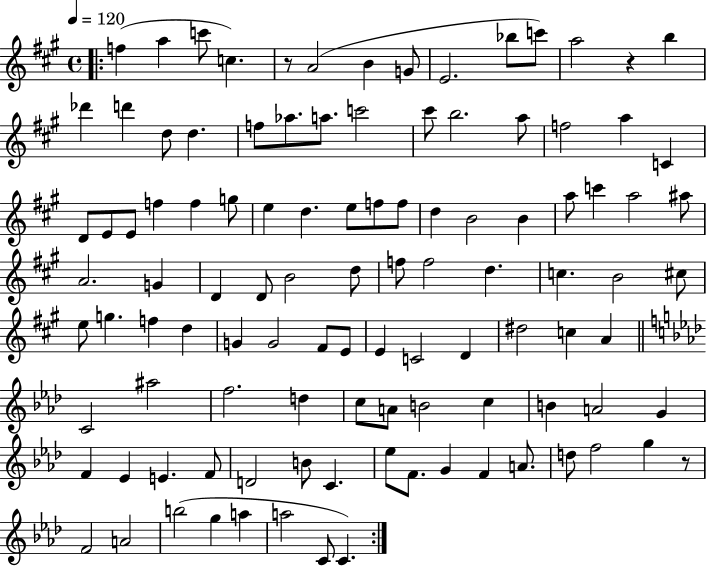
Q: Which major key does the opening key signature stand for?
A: A major